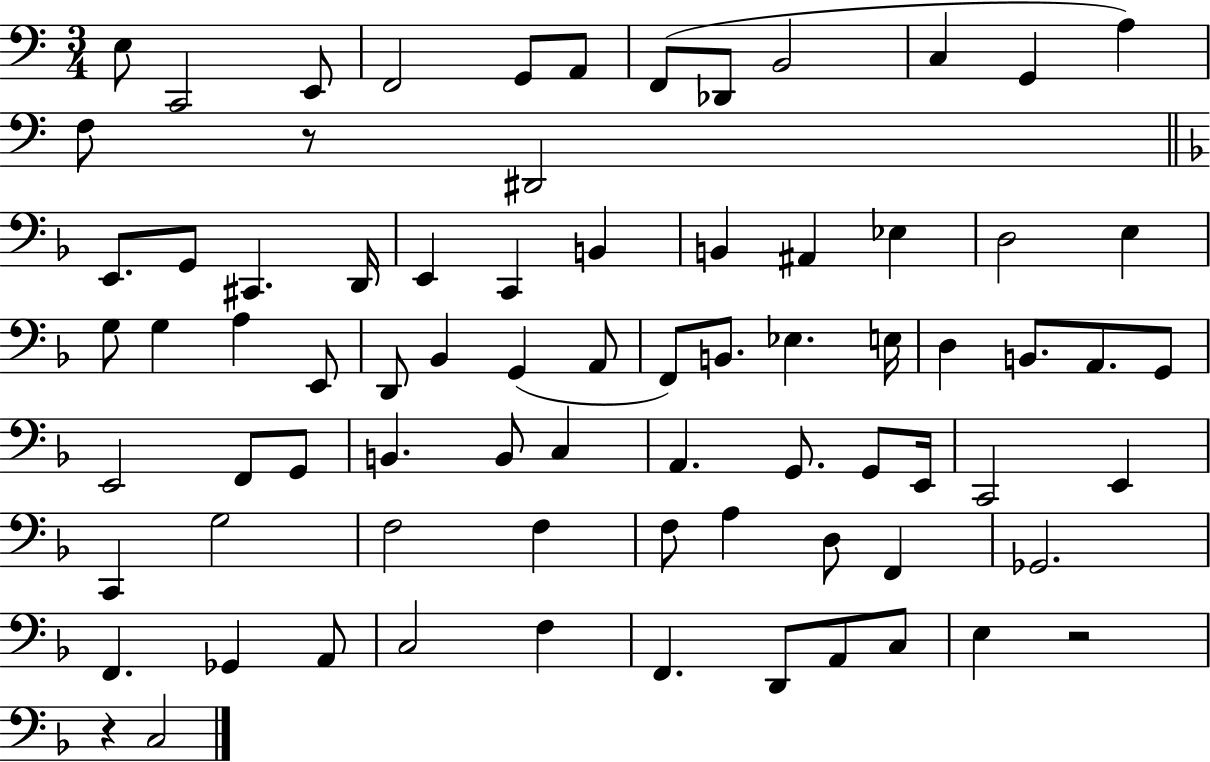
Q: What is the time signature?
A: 3/4